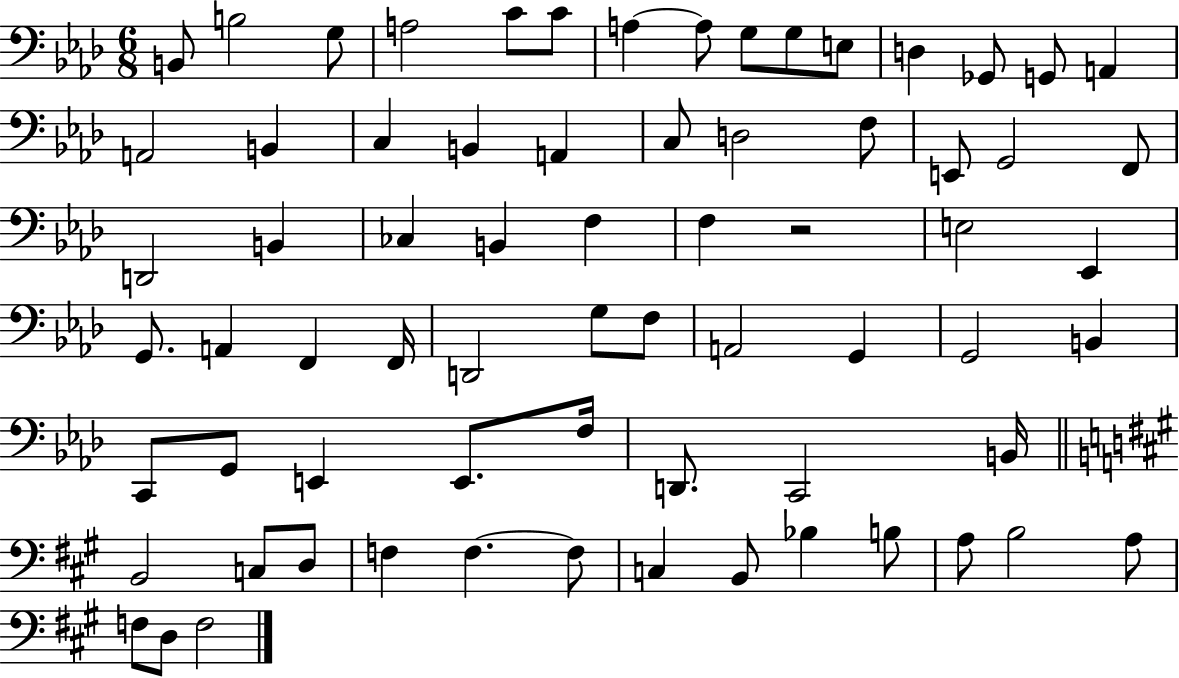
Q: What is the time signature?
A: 6/8